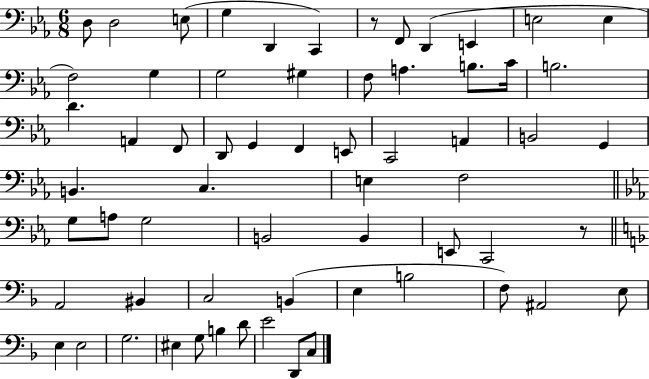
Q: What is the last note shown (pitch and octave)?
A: C3